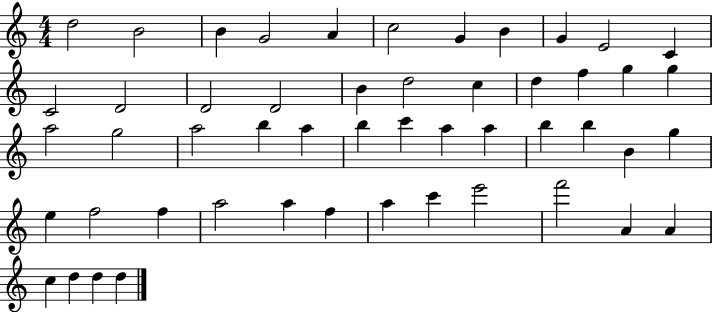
X:1
T:
M:4/4
L:1/8
K:C
d4 B4 | B2 G4 A2 | c4 G2 B2 | G2 E4 C2 |
C4 D4 | D4 D4 | B2 d4 c2 | d2 f2 g2 g2 |
a4 g4 | a4 b2 a2 | b2 c'2 a2 a2 | b2 b2 B2 g2 |
e2 f4 f2 | a4 a2 f2 | a2 c'2 e'4 | f'4 A2 A2 |
c2 d2 d2 d2 |]